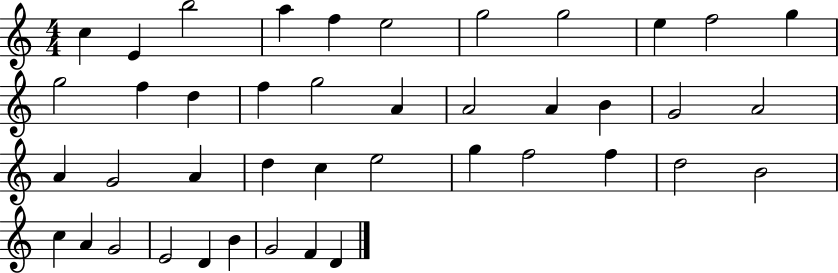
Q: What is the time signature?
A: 4/4